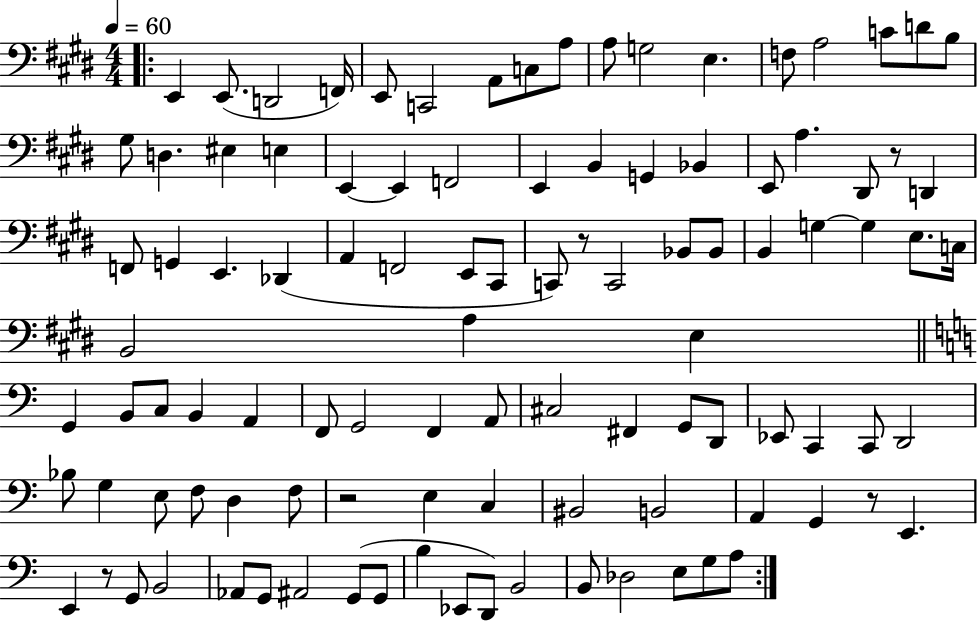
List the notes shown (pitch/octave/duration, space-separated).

E2/q E2/e. D2/h F2/s E2/e C2/h A2/e C3/e A3/e A3/e G3/h E3/q. F3/e A3/h C4/e D4/e B3/e G#3/e D3/q. E#3/q E3/q E2/q E2/q F2/h E2/q B2/q G2/q Bb2/q E2/e A3/q. D#2/e R/e D2/q F2/e G2/q E2/q. Db2/q A2/q F2/h E2/e C#2/e C2/e R/e C2/h Bb2/e Bb2/e B2/q G3/q G3/q E3/e. C3/s B2/h A3/q E3/q G2/q B2/e C3/e B2/q A2/q F2/e G2/h F2/q A2/e C#3/h F#2/q G2/e D2/e Eb2/e C2/q C2/e D2/h Bb3/e G3/q E3/e F3/e D3/q F3/e R/h E3/q C3/q B#2/h B2/h A2/q G2/q R/e E2/q. E2/q R/e G2/e B2/h Ab2/e G2/e A#2/h G2/e G2/e B3/q Eb2/e D2/e B2/h B2/e Db3/h E3/e G3/e A3/e